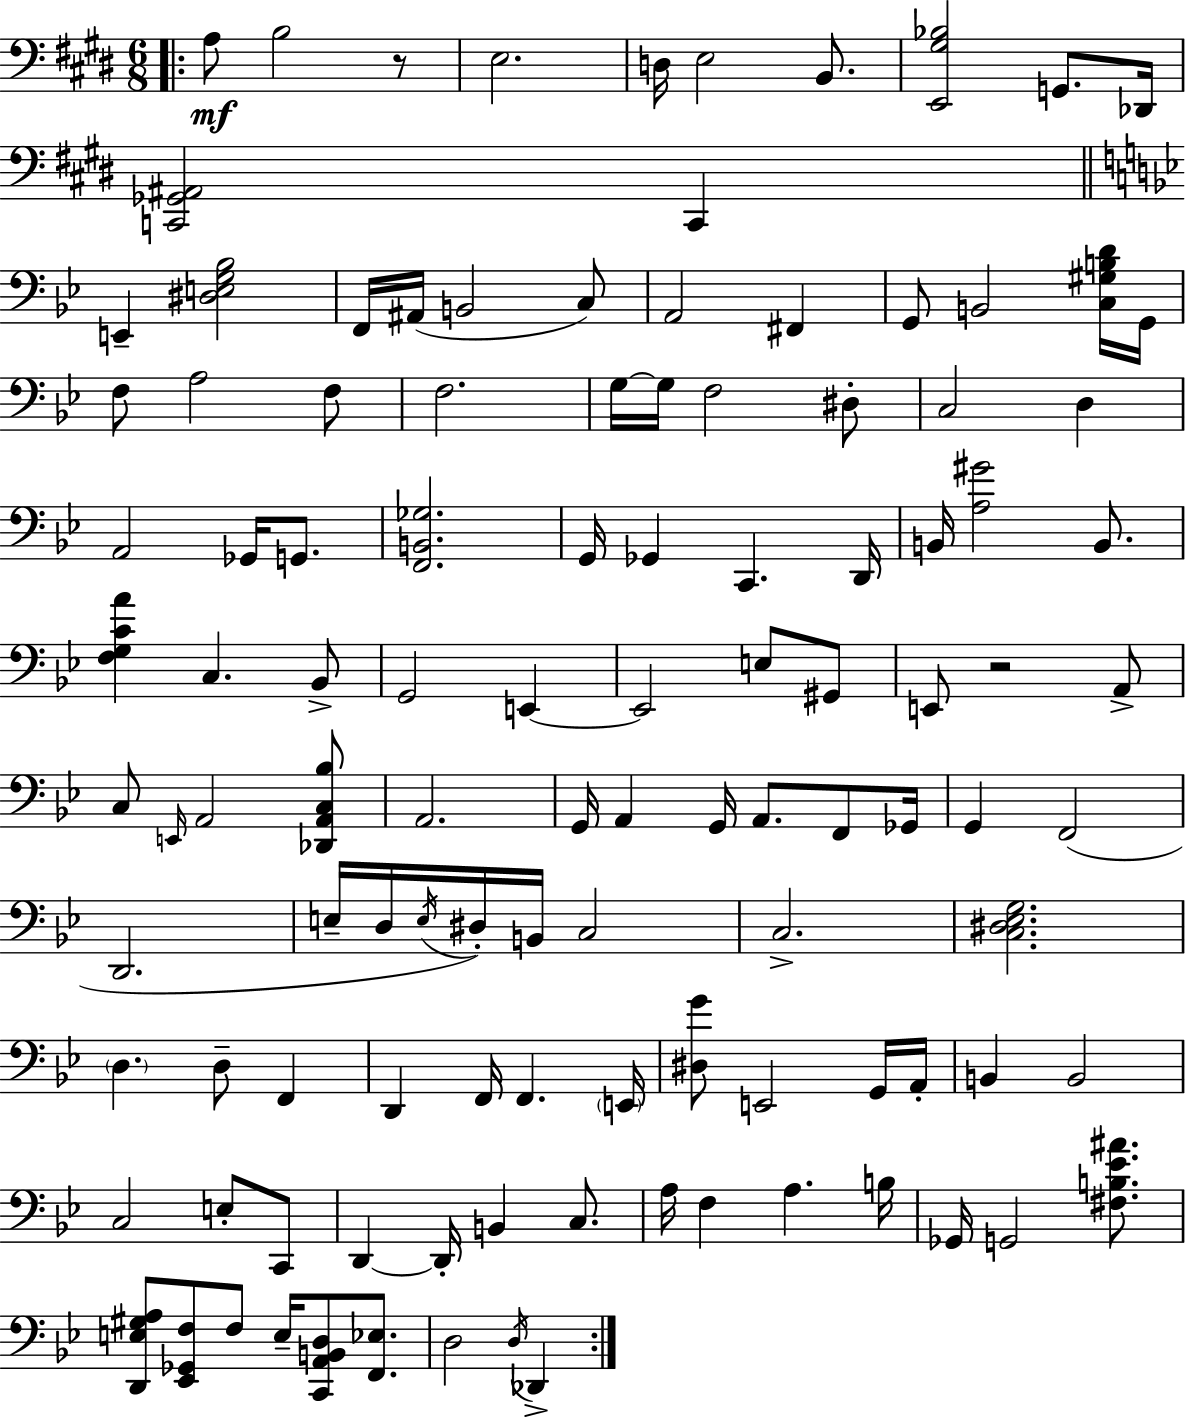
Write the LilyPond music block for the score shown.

{
  \clef bass
  \numericTimeSignature
  \time 6/8
  \key e \major
  \repeat volta 2 { \bar ".|:" a8\mf b2 r8 | e2. | d16 e2 b,8. | <e, gis bes>2 g,8. des,16 | \break <c, ges, ais,>2 c,4 | \bar "||" \break \key bes \major e,4-- <dis e g bes>2 | f,16 ais,16( b,2 c8) | a,2 fis,4 | g,8 b,2 <c gis b d'>16 g,16 | \break f8 a2 f8 | f2. | g16~ g16 f2 dis8-. | c2 d4 | \break a,2 ges,16 g,8. | <f, b, ges>2. | g,16 ges,4 c,4. d,16 | b,16 <a gis'>2 b,8. | \break <f g c' a'>4 c4. bes,8-> | g,2 e,4~ | e,2 e8 gis,8 | e,8 r2 a,8-> | \break c8 \grace { e,16 } a,2 <des, a, c bes>8 | a,2. | g,16 a,4 g,16 a,8. f,8 ges,16 | g,4 f,2( | \break d,2. | e16-- d16 \acciaccatura { e16 }) dis16-. b,16 c2 | c2.-> | <c dis ees g>2. | \break \parenthesize d4. d8-- f,4 | d,4 f,16 f,4. \parenthesize e,16 | <dis g'>8 e,2 g,16 a,16-. | b,4 b,2 | \break c2 e8-. c,8 | d,4~ d,16-. b,4 c8. | a16 f4 a4. b16 | ges,16 g,2 <fis b ees' ais'>8. | \break <d, e gis a>8 <ees, ges, f>8 f8 e16-- <c, a, b, d>8 <f, ees>8. | d2 \acciaccatura { d16 } des,4-> | }
}